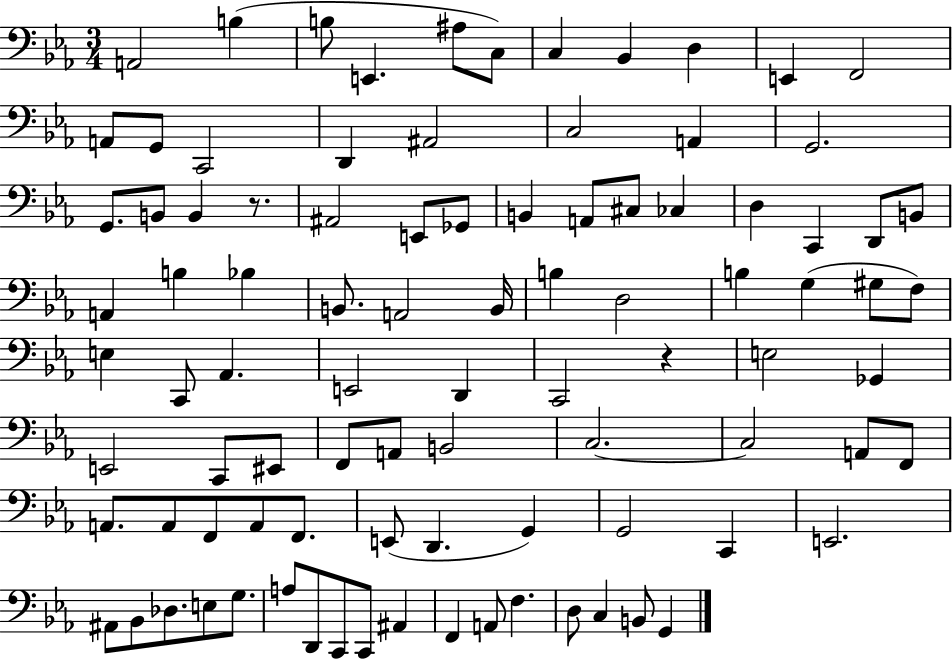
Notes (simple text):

A2/h B3/q B3/e E2/q. A#3/e C3/e C3/q Bb2/q D3/q E2/q F2/h A2/e G2/e C2/h D2/q A#2/h C3/h A2/q G2/h. G2/e. B2/e B2/q R/e. A#2/h E2/e Gb2/e B2/q A2/e C#3/e Cb3/q D3/q C2/q D2/e B2/e A2/q B3/q Bb3/q B2/e. A2/h B2/s B3/q D3/h B3/q G3/q G#3/e F3/e E3/q C2/e Ab2/q. E2/h D2/q C2/h R/q E3/h Gb2/q E2/h C2/e E#2/e F2/e A2/e B2/h C3/h. C3/h A2/e F2/e A2/e. A2/e F2/e A2/e F2/e. E2/e D2/q. G2/q G2/h C2/q E2/h. A#2/e Bb2/e Db3/e. E3/e G3/e. A3/e D2/e C2/e C2/e A#2/q F2/q A2/e F3/q. D3/e C3/q B2/e G2/q